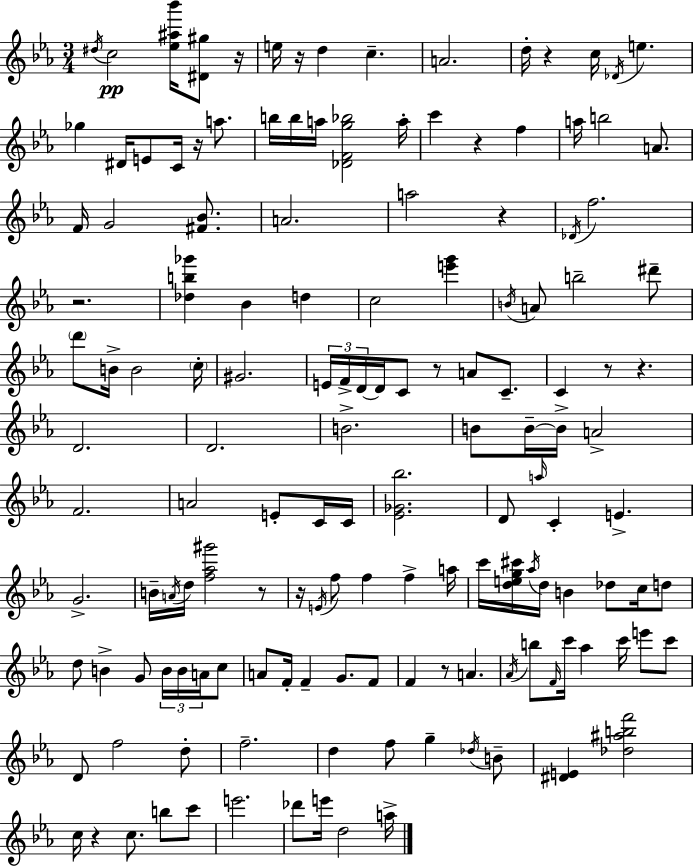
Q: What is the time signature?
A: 3/4